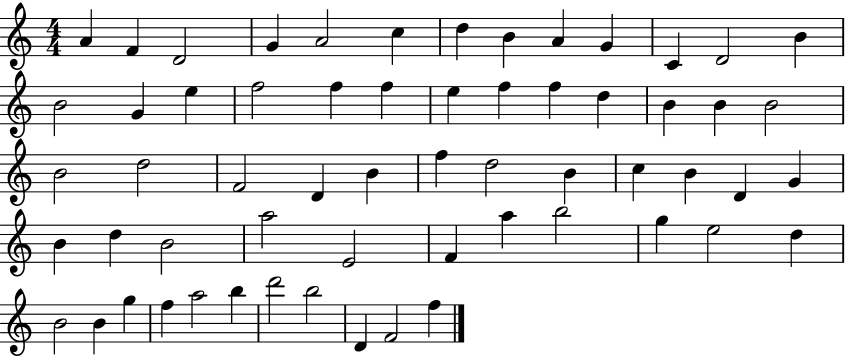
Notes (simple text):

A4/q F4/q D4/h G4/q A4/h C5/q D5/q B4/q A4/q G4/q C4/q D4/h B4/q B4/h G4/q E5/q F5/h F5/q F5/q E5/q F5/q F5/q D5/q B4/q B4/q B4/h B4/h D5/h F4/h D4/q B4/q F5/q D5/h B4/q C5/q B4/q D4/q G4/q B4/q D5/q B4/h A5/h E4/h F4/q A5/q B5/h G5/q E5/h D5/q B4/h B4/q G5/q F5/q A5/h B5/q D6/h B5/h D4/q F4/h F5/q